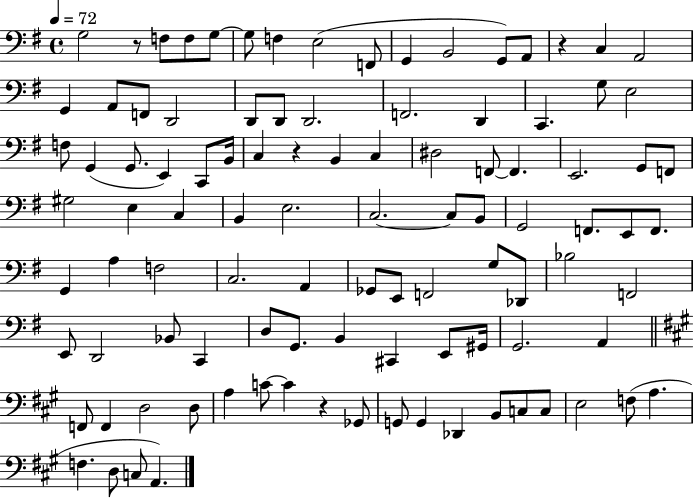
G3/h R/e F3/e F3/e G3/e G3/e F3/q E3/h F2/e G2/q B2/h G2/e A2/e R/q C3/q A2/h G2/q A2/e F2/e D2/h D2/e D2/e D2/h. F2/h. D2/q C2/q. G3/e E3/h F3/e G2/q G2/e. E2/q C2/e B2/s C3/q R/q B2/q C3/q D#3/h F2/e F2/q. E2/h. G2/e F2/e G#3/h E3/q C3/q B2/q E3/h. C3/h. C3/e B2/e G2/h F2/e. E2/e F2/e. G2/q A3/q F3/h C3/h. A2/q Gb2/e E2/e F2/h G3/e Db2/e Bb3/h F2/h E2/e D2/h Bb2/e C2/q D3/e G2/e. B2/q C#2/q E2/e G#2/s G2/h. A2/q F2/e F2/q D3/h D3/e A3/q C4/e C4/q R/q Gb2/e G2/e G2/q Db2/q B2/e C3/e C3/e E3/h F3/e A3/q. F3/q. D3/e C3/e A2/q.